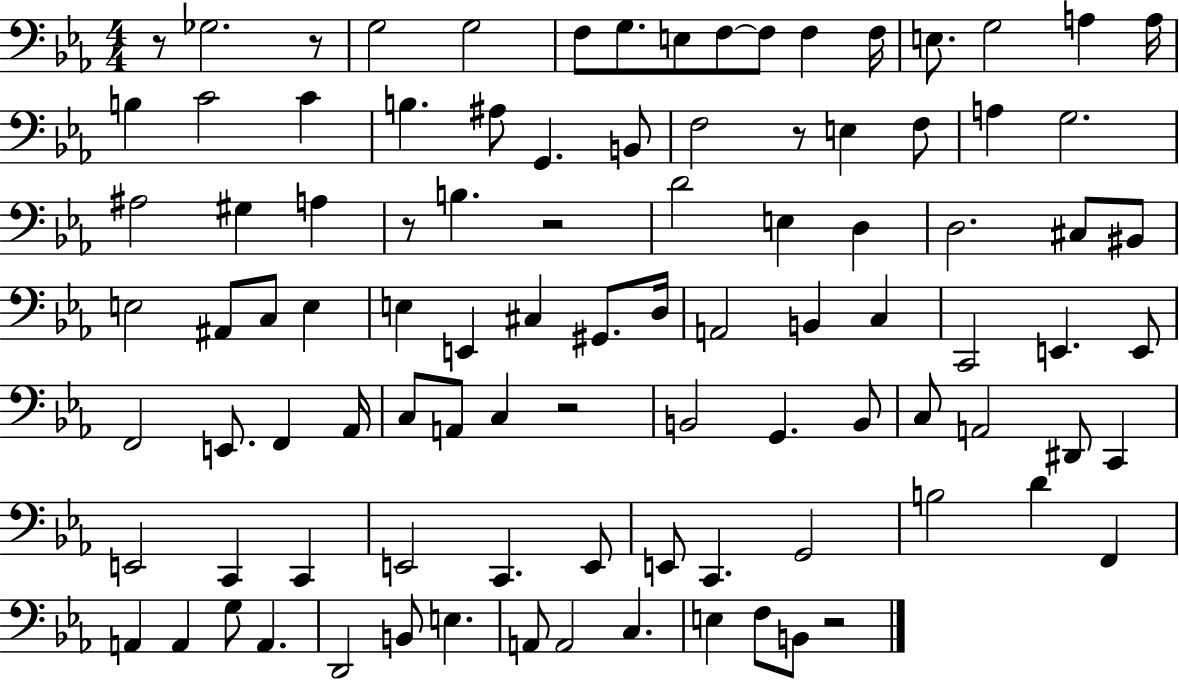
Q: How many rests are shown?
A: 7